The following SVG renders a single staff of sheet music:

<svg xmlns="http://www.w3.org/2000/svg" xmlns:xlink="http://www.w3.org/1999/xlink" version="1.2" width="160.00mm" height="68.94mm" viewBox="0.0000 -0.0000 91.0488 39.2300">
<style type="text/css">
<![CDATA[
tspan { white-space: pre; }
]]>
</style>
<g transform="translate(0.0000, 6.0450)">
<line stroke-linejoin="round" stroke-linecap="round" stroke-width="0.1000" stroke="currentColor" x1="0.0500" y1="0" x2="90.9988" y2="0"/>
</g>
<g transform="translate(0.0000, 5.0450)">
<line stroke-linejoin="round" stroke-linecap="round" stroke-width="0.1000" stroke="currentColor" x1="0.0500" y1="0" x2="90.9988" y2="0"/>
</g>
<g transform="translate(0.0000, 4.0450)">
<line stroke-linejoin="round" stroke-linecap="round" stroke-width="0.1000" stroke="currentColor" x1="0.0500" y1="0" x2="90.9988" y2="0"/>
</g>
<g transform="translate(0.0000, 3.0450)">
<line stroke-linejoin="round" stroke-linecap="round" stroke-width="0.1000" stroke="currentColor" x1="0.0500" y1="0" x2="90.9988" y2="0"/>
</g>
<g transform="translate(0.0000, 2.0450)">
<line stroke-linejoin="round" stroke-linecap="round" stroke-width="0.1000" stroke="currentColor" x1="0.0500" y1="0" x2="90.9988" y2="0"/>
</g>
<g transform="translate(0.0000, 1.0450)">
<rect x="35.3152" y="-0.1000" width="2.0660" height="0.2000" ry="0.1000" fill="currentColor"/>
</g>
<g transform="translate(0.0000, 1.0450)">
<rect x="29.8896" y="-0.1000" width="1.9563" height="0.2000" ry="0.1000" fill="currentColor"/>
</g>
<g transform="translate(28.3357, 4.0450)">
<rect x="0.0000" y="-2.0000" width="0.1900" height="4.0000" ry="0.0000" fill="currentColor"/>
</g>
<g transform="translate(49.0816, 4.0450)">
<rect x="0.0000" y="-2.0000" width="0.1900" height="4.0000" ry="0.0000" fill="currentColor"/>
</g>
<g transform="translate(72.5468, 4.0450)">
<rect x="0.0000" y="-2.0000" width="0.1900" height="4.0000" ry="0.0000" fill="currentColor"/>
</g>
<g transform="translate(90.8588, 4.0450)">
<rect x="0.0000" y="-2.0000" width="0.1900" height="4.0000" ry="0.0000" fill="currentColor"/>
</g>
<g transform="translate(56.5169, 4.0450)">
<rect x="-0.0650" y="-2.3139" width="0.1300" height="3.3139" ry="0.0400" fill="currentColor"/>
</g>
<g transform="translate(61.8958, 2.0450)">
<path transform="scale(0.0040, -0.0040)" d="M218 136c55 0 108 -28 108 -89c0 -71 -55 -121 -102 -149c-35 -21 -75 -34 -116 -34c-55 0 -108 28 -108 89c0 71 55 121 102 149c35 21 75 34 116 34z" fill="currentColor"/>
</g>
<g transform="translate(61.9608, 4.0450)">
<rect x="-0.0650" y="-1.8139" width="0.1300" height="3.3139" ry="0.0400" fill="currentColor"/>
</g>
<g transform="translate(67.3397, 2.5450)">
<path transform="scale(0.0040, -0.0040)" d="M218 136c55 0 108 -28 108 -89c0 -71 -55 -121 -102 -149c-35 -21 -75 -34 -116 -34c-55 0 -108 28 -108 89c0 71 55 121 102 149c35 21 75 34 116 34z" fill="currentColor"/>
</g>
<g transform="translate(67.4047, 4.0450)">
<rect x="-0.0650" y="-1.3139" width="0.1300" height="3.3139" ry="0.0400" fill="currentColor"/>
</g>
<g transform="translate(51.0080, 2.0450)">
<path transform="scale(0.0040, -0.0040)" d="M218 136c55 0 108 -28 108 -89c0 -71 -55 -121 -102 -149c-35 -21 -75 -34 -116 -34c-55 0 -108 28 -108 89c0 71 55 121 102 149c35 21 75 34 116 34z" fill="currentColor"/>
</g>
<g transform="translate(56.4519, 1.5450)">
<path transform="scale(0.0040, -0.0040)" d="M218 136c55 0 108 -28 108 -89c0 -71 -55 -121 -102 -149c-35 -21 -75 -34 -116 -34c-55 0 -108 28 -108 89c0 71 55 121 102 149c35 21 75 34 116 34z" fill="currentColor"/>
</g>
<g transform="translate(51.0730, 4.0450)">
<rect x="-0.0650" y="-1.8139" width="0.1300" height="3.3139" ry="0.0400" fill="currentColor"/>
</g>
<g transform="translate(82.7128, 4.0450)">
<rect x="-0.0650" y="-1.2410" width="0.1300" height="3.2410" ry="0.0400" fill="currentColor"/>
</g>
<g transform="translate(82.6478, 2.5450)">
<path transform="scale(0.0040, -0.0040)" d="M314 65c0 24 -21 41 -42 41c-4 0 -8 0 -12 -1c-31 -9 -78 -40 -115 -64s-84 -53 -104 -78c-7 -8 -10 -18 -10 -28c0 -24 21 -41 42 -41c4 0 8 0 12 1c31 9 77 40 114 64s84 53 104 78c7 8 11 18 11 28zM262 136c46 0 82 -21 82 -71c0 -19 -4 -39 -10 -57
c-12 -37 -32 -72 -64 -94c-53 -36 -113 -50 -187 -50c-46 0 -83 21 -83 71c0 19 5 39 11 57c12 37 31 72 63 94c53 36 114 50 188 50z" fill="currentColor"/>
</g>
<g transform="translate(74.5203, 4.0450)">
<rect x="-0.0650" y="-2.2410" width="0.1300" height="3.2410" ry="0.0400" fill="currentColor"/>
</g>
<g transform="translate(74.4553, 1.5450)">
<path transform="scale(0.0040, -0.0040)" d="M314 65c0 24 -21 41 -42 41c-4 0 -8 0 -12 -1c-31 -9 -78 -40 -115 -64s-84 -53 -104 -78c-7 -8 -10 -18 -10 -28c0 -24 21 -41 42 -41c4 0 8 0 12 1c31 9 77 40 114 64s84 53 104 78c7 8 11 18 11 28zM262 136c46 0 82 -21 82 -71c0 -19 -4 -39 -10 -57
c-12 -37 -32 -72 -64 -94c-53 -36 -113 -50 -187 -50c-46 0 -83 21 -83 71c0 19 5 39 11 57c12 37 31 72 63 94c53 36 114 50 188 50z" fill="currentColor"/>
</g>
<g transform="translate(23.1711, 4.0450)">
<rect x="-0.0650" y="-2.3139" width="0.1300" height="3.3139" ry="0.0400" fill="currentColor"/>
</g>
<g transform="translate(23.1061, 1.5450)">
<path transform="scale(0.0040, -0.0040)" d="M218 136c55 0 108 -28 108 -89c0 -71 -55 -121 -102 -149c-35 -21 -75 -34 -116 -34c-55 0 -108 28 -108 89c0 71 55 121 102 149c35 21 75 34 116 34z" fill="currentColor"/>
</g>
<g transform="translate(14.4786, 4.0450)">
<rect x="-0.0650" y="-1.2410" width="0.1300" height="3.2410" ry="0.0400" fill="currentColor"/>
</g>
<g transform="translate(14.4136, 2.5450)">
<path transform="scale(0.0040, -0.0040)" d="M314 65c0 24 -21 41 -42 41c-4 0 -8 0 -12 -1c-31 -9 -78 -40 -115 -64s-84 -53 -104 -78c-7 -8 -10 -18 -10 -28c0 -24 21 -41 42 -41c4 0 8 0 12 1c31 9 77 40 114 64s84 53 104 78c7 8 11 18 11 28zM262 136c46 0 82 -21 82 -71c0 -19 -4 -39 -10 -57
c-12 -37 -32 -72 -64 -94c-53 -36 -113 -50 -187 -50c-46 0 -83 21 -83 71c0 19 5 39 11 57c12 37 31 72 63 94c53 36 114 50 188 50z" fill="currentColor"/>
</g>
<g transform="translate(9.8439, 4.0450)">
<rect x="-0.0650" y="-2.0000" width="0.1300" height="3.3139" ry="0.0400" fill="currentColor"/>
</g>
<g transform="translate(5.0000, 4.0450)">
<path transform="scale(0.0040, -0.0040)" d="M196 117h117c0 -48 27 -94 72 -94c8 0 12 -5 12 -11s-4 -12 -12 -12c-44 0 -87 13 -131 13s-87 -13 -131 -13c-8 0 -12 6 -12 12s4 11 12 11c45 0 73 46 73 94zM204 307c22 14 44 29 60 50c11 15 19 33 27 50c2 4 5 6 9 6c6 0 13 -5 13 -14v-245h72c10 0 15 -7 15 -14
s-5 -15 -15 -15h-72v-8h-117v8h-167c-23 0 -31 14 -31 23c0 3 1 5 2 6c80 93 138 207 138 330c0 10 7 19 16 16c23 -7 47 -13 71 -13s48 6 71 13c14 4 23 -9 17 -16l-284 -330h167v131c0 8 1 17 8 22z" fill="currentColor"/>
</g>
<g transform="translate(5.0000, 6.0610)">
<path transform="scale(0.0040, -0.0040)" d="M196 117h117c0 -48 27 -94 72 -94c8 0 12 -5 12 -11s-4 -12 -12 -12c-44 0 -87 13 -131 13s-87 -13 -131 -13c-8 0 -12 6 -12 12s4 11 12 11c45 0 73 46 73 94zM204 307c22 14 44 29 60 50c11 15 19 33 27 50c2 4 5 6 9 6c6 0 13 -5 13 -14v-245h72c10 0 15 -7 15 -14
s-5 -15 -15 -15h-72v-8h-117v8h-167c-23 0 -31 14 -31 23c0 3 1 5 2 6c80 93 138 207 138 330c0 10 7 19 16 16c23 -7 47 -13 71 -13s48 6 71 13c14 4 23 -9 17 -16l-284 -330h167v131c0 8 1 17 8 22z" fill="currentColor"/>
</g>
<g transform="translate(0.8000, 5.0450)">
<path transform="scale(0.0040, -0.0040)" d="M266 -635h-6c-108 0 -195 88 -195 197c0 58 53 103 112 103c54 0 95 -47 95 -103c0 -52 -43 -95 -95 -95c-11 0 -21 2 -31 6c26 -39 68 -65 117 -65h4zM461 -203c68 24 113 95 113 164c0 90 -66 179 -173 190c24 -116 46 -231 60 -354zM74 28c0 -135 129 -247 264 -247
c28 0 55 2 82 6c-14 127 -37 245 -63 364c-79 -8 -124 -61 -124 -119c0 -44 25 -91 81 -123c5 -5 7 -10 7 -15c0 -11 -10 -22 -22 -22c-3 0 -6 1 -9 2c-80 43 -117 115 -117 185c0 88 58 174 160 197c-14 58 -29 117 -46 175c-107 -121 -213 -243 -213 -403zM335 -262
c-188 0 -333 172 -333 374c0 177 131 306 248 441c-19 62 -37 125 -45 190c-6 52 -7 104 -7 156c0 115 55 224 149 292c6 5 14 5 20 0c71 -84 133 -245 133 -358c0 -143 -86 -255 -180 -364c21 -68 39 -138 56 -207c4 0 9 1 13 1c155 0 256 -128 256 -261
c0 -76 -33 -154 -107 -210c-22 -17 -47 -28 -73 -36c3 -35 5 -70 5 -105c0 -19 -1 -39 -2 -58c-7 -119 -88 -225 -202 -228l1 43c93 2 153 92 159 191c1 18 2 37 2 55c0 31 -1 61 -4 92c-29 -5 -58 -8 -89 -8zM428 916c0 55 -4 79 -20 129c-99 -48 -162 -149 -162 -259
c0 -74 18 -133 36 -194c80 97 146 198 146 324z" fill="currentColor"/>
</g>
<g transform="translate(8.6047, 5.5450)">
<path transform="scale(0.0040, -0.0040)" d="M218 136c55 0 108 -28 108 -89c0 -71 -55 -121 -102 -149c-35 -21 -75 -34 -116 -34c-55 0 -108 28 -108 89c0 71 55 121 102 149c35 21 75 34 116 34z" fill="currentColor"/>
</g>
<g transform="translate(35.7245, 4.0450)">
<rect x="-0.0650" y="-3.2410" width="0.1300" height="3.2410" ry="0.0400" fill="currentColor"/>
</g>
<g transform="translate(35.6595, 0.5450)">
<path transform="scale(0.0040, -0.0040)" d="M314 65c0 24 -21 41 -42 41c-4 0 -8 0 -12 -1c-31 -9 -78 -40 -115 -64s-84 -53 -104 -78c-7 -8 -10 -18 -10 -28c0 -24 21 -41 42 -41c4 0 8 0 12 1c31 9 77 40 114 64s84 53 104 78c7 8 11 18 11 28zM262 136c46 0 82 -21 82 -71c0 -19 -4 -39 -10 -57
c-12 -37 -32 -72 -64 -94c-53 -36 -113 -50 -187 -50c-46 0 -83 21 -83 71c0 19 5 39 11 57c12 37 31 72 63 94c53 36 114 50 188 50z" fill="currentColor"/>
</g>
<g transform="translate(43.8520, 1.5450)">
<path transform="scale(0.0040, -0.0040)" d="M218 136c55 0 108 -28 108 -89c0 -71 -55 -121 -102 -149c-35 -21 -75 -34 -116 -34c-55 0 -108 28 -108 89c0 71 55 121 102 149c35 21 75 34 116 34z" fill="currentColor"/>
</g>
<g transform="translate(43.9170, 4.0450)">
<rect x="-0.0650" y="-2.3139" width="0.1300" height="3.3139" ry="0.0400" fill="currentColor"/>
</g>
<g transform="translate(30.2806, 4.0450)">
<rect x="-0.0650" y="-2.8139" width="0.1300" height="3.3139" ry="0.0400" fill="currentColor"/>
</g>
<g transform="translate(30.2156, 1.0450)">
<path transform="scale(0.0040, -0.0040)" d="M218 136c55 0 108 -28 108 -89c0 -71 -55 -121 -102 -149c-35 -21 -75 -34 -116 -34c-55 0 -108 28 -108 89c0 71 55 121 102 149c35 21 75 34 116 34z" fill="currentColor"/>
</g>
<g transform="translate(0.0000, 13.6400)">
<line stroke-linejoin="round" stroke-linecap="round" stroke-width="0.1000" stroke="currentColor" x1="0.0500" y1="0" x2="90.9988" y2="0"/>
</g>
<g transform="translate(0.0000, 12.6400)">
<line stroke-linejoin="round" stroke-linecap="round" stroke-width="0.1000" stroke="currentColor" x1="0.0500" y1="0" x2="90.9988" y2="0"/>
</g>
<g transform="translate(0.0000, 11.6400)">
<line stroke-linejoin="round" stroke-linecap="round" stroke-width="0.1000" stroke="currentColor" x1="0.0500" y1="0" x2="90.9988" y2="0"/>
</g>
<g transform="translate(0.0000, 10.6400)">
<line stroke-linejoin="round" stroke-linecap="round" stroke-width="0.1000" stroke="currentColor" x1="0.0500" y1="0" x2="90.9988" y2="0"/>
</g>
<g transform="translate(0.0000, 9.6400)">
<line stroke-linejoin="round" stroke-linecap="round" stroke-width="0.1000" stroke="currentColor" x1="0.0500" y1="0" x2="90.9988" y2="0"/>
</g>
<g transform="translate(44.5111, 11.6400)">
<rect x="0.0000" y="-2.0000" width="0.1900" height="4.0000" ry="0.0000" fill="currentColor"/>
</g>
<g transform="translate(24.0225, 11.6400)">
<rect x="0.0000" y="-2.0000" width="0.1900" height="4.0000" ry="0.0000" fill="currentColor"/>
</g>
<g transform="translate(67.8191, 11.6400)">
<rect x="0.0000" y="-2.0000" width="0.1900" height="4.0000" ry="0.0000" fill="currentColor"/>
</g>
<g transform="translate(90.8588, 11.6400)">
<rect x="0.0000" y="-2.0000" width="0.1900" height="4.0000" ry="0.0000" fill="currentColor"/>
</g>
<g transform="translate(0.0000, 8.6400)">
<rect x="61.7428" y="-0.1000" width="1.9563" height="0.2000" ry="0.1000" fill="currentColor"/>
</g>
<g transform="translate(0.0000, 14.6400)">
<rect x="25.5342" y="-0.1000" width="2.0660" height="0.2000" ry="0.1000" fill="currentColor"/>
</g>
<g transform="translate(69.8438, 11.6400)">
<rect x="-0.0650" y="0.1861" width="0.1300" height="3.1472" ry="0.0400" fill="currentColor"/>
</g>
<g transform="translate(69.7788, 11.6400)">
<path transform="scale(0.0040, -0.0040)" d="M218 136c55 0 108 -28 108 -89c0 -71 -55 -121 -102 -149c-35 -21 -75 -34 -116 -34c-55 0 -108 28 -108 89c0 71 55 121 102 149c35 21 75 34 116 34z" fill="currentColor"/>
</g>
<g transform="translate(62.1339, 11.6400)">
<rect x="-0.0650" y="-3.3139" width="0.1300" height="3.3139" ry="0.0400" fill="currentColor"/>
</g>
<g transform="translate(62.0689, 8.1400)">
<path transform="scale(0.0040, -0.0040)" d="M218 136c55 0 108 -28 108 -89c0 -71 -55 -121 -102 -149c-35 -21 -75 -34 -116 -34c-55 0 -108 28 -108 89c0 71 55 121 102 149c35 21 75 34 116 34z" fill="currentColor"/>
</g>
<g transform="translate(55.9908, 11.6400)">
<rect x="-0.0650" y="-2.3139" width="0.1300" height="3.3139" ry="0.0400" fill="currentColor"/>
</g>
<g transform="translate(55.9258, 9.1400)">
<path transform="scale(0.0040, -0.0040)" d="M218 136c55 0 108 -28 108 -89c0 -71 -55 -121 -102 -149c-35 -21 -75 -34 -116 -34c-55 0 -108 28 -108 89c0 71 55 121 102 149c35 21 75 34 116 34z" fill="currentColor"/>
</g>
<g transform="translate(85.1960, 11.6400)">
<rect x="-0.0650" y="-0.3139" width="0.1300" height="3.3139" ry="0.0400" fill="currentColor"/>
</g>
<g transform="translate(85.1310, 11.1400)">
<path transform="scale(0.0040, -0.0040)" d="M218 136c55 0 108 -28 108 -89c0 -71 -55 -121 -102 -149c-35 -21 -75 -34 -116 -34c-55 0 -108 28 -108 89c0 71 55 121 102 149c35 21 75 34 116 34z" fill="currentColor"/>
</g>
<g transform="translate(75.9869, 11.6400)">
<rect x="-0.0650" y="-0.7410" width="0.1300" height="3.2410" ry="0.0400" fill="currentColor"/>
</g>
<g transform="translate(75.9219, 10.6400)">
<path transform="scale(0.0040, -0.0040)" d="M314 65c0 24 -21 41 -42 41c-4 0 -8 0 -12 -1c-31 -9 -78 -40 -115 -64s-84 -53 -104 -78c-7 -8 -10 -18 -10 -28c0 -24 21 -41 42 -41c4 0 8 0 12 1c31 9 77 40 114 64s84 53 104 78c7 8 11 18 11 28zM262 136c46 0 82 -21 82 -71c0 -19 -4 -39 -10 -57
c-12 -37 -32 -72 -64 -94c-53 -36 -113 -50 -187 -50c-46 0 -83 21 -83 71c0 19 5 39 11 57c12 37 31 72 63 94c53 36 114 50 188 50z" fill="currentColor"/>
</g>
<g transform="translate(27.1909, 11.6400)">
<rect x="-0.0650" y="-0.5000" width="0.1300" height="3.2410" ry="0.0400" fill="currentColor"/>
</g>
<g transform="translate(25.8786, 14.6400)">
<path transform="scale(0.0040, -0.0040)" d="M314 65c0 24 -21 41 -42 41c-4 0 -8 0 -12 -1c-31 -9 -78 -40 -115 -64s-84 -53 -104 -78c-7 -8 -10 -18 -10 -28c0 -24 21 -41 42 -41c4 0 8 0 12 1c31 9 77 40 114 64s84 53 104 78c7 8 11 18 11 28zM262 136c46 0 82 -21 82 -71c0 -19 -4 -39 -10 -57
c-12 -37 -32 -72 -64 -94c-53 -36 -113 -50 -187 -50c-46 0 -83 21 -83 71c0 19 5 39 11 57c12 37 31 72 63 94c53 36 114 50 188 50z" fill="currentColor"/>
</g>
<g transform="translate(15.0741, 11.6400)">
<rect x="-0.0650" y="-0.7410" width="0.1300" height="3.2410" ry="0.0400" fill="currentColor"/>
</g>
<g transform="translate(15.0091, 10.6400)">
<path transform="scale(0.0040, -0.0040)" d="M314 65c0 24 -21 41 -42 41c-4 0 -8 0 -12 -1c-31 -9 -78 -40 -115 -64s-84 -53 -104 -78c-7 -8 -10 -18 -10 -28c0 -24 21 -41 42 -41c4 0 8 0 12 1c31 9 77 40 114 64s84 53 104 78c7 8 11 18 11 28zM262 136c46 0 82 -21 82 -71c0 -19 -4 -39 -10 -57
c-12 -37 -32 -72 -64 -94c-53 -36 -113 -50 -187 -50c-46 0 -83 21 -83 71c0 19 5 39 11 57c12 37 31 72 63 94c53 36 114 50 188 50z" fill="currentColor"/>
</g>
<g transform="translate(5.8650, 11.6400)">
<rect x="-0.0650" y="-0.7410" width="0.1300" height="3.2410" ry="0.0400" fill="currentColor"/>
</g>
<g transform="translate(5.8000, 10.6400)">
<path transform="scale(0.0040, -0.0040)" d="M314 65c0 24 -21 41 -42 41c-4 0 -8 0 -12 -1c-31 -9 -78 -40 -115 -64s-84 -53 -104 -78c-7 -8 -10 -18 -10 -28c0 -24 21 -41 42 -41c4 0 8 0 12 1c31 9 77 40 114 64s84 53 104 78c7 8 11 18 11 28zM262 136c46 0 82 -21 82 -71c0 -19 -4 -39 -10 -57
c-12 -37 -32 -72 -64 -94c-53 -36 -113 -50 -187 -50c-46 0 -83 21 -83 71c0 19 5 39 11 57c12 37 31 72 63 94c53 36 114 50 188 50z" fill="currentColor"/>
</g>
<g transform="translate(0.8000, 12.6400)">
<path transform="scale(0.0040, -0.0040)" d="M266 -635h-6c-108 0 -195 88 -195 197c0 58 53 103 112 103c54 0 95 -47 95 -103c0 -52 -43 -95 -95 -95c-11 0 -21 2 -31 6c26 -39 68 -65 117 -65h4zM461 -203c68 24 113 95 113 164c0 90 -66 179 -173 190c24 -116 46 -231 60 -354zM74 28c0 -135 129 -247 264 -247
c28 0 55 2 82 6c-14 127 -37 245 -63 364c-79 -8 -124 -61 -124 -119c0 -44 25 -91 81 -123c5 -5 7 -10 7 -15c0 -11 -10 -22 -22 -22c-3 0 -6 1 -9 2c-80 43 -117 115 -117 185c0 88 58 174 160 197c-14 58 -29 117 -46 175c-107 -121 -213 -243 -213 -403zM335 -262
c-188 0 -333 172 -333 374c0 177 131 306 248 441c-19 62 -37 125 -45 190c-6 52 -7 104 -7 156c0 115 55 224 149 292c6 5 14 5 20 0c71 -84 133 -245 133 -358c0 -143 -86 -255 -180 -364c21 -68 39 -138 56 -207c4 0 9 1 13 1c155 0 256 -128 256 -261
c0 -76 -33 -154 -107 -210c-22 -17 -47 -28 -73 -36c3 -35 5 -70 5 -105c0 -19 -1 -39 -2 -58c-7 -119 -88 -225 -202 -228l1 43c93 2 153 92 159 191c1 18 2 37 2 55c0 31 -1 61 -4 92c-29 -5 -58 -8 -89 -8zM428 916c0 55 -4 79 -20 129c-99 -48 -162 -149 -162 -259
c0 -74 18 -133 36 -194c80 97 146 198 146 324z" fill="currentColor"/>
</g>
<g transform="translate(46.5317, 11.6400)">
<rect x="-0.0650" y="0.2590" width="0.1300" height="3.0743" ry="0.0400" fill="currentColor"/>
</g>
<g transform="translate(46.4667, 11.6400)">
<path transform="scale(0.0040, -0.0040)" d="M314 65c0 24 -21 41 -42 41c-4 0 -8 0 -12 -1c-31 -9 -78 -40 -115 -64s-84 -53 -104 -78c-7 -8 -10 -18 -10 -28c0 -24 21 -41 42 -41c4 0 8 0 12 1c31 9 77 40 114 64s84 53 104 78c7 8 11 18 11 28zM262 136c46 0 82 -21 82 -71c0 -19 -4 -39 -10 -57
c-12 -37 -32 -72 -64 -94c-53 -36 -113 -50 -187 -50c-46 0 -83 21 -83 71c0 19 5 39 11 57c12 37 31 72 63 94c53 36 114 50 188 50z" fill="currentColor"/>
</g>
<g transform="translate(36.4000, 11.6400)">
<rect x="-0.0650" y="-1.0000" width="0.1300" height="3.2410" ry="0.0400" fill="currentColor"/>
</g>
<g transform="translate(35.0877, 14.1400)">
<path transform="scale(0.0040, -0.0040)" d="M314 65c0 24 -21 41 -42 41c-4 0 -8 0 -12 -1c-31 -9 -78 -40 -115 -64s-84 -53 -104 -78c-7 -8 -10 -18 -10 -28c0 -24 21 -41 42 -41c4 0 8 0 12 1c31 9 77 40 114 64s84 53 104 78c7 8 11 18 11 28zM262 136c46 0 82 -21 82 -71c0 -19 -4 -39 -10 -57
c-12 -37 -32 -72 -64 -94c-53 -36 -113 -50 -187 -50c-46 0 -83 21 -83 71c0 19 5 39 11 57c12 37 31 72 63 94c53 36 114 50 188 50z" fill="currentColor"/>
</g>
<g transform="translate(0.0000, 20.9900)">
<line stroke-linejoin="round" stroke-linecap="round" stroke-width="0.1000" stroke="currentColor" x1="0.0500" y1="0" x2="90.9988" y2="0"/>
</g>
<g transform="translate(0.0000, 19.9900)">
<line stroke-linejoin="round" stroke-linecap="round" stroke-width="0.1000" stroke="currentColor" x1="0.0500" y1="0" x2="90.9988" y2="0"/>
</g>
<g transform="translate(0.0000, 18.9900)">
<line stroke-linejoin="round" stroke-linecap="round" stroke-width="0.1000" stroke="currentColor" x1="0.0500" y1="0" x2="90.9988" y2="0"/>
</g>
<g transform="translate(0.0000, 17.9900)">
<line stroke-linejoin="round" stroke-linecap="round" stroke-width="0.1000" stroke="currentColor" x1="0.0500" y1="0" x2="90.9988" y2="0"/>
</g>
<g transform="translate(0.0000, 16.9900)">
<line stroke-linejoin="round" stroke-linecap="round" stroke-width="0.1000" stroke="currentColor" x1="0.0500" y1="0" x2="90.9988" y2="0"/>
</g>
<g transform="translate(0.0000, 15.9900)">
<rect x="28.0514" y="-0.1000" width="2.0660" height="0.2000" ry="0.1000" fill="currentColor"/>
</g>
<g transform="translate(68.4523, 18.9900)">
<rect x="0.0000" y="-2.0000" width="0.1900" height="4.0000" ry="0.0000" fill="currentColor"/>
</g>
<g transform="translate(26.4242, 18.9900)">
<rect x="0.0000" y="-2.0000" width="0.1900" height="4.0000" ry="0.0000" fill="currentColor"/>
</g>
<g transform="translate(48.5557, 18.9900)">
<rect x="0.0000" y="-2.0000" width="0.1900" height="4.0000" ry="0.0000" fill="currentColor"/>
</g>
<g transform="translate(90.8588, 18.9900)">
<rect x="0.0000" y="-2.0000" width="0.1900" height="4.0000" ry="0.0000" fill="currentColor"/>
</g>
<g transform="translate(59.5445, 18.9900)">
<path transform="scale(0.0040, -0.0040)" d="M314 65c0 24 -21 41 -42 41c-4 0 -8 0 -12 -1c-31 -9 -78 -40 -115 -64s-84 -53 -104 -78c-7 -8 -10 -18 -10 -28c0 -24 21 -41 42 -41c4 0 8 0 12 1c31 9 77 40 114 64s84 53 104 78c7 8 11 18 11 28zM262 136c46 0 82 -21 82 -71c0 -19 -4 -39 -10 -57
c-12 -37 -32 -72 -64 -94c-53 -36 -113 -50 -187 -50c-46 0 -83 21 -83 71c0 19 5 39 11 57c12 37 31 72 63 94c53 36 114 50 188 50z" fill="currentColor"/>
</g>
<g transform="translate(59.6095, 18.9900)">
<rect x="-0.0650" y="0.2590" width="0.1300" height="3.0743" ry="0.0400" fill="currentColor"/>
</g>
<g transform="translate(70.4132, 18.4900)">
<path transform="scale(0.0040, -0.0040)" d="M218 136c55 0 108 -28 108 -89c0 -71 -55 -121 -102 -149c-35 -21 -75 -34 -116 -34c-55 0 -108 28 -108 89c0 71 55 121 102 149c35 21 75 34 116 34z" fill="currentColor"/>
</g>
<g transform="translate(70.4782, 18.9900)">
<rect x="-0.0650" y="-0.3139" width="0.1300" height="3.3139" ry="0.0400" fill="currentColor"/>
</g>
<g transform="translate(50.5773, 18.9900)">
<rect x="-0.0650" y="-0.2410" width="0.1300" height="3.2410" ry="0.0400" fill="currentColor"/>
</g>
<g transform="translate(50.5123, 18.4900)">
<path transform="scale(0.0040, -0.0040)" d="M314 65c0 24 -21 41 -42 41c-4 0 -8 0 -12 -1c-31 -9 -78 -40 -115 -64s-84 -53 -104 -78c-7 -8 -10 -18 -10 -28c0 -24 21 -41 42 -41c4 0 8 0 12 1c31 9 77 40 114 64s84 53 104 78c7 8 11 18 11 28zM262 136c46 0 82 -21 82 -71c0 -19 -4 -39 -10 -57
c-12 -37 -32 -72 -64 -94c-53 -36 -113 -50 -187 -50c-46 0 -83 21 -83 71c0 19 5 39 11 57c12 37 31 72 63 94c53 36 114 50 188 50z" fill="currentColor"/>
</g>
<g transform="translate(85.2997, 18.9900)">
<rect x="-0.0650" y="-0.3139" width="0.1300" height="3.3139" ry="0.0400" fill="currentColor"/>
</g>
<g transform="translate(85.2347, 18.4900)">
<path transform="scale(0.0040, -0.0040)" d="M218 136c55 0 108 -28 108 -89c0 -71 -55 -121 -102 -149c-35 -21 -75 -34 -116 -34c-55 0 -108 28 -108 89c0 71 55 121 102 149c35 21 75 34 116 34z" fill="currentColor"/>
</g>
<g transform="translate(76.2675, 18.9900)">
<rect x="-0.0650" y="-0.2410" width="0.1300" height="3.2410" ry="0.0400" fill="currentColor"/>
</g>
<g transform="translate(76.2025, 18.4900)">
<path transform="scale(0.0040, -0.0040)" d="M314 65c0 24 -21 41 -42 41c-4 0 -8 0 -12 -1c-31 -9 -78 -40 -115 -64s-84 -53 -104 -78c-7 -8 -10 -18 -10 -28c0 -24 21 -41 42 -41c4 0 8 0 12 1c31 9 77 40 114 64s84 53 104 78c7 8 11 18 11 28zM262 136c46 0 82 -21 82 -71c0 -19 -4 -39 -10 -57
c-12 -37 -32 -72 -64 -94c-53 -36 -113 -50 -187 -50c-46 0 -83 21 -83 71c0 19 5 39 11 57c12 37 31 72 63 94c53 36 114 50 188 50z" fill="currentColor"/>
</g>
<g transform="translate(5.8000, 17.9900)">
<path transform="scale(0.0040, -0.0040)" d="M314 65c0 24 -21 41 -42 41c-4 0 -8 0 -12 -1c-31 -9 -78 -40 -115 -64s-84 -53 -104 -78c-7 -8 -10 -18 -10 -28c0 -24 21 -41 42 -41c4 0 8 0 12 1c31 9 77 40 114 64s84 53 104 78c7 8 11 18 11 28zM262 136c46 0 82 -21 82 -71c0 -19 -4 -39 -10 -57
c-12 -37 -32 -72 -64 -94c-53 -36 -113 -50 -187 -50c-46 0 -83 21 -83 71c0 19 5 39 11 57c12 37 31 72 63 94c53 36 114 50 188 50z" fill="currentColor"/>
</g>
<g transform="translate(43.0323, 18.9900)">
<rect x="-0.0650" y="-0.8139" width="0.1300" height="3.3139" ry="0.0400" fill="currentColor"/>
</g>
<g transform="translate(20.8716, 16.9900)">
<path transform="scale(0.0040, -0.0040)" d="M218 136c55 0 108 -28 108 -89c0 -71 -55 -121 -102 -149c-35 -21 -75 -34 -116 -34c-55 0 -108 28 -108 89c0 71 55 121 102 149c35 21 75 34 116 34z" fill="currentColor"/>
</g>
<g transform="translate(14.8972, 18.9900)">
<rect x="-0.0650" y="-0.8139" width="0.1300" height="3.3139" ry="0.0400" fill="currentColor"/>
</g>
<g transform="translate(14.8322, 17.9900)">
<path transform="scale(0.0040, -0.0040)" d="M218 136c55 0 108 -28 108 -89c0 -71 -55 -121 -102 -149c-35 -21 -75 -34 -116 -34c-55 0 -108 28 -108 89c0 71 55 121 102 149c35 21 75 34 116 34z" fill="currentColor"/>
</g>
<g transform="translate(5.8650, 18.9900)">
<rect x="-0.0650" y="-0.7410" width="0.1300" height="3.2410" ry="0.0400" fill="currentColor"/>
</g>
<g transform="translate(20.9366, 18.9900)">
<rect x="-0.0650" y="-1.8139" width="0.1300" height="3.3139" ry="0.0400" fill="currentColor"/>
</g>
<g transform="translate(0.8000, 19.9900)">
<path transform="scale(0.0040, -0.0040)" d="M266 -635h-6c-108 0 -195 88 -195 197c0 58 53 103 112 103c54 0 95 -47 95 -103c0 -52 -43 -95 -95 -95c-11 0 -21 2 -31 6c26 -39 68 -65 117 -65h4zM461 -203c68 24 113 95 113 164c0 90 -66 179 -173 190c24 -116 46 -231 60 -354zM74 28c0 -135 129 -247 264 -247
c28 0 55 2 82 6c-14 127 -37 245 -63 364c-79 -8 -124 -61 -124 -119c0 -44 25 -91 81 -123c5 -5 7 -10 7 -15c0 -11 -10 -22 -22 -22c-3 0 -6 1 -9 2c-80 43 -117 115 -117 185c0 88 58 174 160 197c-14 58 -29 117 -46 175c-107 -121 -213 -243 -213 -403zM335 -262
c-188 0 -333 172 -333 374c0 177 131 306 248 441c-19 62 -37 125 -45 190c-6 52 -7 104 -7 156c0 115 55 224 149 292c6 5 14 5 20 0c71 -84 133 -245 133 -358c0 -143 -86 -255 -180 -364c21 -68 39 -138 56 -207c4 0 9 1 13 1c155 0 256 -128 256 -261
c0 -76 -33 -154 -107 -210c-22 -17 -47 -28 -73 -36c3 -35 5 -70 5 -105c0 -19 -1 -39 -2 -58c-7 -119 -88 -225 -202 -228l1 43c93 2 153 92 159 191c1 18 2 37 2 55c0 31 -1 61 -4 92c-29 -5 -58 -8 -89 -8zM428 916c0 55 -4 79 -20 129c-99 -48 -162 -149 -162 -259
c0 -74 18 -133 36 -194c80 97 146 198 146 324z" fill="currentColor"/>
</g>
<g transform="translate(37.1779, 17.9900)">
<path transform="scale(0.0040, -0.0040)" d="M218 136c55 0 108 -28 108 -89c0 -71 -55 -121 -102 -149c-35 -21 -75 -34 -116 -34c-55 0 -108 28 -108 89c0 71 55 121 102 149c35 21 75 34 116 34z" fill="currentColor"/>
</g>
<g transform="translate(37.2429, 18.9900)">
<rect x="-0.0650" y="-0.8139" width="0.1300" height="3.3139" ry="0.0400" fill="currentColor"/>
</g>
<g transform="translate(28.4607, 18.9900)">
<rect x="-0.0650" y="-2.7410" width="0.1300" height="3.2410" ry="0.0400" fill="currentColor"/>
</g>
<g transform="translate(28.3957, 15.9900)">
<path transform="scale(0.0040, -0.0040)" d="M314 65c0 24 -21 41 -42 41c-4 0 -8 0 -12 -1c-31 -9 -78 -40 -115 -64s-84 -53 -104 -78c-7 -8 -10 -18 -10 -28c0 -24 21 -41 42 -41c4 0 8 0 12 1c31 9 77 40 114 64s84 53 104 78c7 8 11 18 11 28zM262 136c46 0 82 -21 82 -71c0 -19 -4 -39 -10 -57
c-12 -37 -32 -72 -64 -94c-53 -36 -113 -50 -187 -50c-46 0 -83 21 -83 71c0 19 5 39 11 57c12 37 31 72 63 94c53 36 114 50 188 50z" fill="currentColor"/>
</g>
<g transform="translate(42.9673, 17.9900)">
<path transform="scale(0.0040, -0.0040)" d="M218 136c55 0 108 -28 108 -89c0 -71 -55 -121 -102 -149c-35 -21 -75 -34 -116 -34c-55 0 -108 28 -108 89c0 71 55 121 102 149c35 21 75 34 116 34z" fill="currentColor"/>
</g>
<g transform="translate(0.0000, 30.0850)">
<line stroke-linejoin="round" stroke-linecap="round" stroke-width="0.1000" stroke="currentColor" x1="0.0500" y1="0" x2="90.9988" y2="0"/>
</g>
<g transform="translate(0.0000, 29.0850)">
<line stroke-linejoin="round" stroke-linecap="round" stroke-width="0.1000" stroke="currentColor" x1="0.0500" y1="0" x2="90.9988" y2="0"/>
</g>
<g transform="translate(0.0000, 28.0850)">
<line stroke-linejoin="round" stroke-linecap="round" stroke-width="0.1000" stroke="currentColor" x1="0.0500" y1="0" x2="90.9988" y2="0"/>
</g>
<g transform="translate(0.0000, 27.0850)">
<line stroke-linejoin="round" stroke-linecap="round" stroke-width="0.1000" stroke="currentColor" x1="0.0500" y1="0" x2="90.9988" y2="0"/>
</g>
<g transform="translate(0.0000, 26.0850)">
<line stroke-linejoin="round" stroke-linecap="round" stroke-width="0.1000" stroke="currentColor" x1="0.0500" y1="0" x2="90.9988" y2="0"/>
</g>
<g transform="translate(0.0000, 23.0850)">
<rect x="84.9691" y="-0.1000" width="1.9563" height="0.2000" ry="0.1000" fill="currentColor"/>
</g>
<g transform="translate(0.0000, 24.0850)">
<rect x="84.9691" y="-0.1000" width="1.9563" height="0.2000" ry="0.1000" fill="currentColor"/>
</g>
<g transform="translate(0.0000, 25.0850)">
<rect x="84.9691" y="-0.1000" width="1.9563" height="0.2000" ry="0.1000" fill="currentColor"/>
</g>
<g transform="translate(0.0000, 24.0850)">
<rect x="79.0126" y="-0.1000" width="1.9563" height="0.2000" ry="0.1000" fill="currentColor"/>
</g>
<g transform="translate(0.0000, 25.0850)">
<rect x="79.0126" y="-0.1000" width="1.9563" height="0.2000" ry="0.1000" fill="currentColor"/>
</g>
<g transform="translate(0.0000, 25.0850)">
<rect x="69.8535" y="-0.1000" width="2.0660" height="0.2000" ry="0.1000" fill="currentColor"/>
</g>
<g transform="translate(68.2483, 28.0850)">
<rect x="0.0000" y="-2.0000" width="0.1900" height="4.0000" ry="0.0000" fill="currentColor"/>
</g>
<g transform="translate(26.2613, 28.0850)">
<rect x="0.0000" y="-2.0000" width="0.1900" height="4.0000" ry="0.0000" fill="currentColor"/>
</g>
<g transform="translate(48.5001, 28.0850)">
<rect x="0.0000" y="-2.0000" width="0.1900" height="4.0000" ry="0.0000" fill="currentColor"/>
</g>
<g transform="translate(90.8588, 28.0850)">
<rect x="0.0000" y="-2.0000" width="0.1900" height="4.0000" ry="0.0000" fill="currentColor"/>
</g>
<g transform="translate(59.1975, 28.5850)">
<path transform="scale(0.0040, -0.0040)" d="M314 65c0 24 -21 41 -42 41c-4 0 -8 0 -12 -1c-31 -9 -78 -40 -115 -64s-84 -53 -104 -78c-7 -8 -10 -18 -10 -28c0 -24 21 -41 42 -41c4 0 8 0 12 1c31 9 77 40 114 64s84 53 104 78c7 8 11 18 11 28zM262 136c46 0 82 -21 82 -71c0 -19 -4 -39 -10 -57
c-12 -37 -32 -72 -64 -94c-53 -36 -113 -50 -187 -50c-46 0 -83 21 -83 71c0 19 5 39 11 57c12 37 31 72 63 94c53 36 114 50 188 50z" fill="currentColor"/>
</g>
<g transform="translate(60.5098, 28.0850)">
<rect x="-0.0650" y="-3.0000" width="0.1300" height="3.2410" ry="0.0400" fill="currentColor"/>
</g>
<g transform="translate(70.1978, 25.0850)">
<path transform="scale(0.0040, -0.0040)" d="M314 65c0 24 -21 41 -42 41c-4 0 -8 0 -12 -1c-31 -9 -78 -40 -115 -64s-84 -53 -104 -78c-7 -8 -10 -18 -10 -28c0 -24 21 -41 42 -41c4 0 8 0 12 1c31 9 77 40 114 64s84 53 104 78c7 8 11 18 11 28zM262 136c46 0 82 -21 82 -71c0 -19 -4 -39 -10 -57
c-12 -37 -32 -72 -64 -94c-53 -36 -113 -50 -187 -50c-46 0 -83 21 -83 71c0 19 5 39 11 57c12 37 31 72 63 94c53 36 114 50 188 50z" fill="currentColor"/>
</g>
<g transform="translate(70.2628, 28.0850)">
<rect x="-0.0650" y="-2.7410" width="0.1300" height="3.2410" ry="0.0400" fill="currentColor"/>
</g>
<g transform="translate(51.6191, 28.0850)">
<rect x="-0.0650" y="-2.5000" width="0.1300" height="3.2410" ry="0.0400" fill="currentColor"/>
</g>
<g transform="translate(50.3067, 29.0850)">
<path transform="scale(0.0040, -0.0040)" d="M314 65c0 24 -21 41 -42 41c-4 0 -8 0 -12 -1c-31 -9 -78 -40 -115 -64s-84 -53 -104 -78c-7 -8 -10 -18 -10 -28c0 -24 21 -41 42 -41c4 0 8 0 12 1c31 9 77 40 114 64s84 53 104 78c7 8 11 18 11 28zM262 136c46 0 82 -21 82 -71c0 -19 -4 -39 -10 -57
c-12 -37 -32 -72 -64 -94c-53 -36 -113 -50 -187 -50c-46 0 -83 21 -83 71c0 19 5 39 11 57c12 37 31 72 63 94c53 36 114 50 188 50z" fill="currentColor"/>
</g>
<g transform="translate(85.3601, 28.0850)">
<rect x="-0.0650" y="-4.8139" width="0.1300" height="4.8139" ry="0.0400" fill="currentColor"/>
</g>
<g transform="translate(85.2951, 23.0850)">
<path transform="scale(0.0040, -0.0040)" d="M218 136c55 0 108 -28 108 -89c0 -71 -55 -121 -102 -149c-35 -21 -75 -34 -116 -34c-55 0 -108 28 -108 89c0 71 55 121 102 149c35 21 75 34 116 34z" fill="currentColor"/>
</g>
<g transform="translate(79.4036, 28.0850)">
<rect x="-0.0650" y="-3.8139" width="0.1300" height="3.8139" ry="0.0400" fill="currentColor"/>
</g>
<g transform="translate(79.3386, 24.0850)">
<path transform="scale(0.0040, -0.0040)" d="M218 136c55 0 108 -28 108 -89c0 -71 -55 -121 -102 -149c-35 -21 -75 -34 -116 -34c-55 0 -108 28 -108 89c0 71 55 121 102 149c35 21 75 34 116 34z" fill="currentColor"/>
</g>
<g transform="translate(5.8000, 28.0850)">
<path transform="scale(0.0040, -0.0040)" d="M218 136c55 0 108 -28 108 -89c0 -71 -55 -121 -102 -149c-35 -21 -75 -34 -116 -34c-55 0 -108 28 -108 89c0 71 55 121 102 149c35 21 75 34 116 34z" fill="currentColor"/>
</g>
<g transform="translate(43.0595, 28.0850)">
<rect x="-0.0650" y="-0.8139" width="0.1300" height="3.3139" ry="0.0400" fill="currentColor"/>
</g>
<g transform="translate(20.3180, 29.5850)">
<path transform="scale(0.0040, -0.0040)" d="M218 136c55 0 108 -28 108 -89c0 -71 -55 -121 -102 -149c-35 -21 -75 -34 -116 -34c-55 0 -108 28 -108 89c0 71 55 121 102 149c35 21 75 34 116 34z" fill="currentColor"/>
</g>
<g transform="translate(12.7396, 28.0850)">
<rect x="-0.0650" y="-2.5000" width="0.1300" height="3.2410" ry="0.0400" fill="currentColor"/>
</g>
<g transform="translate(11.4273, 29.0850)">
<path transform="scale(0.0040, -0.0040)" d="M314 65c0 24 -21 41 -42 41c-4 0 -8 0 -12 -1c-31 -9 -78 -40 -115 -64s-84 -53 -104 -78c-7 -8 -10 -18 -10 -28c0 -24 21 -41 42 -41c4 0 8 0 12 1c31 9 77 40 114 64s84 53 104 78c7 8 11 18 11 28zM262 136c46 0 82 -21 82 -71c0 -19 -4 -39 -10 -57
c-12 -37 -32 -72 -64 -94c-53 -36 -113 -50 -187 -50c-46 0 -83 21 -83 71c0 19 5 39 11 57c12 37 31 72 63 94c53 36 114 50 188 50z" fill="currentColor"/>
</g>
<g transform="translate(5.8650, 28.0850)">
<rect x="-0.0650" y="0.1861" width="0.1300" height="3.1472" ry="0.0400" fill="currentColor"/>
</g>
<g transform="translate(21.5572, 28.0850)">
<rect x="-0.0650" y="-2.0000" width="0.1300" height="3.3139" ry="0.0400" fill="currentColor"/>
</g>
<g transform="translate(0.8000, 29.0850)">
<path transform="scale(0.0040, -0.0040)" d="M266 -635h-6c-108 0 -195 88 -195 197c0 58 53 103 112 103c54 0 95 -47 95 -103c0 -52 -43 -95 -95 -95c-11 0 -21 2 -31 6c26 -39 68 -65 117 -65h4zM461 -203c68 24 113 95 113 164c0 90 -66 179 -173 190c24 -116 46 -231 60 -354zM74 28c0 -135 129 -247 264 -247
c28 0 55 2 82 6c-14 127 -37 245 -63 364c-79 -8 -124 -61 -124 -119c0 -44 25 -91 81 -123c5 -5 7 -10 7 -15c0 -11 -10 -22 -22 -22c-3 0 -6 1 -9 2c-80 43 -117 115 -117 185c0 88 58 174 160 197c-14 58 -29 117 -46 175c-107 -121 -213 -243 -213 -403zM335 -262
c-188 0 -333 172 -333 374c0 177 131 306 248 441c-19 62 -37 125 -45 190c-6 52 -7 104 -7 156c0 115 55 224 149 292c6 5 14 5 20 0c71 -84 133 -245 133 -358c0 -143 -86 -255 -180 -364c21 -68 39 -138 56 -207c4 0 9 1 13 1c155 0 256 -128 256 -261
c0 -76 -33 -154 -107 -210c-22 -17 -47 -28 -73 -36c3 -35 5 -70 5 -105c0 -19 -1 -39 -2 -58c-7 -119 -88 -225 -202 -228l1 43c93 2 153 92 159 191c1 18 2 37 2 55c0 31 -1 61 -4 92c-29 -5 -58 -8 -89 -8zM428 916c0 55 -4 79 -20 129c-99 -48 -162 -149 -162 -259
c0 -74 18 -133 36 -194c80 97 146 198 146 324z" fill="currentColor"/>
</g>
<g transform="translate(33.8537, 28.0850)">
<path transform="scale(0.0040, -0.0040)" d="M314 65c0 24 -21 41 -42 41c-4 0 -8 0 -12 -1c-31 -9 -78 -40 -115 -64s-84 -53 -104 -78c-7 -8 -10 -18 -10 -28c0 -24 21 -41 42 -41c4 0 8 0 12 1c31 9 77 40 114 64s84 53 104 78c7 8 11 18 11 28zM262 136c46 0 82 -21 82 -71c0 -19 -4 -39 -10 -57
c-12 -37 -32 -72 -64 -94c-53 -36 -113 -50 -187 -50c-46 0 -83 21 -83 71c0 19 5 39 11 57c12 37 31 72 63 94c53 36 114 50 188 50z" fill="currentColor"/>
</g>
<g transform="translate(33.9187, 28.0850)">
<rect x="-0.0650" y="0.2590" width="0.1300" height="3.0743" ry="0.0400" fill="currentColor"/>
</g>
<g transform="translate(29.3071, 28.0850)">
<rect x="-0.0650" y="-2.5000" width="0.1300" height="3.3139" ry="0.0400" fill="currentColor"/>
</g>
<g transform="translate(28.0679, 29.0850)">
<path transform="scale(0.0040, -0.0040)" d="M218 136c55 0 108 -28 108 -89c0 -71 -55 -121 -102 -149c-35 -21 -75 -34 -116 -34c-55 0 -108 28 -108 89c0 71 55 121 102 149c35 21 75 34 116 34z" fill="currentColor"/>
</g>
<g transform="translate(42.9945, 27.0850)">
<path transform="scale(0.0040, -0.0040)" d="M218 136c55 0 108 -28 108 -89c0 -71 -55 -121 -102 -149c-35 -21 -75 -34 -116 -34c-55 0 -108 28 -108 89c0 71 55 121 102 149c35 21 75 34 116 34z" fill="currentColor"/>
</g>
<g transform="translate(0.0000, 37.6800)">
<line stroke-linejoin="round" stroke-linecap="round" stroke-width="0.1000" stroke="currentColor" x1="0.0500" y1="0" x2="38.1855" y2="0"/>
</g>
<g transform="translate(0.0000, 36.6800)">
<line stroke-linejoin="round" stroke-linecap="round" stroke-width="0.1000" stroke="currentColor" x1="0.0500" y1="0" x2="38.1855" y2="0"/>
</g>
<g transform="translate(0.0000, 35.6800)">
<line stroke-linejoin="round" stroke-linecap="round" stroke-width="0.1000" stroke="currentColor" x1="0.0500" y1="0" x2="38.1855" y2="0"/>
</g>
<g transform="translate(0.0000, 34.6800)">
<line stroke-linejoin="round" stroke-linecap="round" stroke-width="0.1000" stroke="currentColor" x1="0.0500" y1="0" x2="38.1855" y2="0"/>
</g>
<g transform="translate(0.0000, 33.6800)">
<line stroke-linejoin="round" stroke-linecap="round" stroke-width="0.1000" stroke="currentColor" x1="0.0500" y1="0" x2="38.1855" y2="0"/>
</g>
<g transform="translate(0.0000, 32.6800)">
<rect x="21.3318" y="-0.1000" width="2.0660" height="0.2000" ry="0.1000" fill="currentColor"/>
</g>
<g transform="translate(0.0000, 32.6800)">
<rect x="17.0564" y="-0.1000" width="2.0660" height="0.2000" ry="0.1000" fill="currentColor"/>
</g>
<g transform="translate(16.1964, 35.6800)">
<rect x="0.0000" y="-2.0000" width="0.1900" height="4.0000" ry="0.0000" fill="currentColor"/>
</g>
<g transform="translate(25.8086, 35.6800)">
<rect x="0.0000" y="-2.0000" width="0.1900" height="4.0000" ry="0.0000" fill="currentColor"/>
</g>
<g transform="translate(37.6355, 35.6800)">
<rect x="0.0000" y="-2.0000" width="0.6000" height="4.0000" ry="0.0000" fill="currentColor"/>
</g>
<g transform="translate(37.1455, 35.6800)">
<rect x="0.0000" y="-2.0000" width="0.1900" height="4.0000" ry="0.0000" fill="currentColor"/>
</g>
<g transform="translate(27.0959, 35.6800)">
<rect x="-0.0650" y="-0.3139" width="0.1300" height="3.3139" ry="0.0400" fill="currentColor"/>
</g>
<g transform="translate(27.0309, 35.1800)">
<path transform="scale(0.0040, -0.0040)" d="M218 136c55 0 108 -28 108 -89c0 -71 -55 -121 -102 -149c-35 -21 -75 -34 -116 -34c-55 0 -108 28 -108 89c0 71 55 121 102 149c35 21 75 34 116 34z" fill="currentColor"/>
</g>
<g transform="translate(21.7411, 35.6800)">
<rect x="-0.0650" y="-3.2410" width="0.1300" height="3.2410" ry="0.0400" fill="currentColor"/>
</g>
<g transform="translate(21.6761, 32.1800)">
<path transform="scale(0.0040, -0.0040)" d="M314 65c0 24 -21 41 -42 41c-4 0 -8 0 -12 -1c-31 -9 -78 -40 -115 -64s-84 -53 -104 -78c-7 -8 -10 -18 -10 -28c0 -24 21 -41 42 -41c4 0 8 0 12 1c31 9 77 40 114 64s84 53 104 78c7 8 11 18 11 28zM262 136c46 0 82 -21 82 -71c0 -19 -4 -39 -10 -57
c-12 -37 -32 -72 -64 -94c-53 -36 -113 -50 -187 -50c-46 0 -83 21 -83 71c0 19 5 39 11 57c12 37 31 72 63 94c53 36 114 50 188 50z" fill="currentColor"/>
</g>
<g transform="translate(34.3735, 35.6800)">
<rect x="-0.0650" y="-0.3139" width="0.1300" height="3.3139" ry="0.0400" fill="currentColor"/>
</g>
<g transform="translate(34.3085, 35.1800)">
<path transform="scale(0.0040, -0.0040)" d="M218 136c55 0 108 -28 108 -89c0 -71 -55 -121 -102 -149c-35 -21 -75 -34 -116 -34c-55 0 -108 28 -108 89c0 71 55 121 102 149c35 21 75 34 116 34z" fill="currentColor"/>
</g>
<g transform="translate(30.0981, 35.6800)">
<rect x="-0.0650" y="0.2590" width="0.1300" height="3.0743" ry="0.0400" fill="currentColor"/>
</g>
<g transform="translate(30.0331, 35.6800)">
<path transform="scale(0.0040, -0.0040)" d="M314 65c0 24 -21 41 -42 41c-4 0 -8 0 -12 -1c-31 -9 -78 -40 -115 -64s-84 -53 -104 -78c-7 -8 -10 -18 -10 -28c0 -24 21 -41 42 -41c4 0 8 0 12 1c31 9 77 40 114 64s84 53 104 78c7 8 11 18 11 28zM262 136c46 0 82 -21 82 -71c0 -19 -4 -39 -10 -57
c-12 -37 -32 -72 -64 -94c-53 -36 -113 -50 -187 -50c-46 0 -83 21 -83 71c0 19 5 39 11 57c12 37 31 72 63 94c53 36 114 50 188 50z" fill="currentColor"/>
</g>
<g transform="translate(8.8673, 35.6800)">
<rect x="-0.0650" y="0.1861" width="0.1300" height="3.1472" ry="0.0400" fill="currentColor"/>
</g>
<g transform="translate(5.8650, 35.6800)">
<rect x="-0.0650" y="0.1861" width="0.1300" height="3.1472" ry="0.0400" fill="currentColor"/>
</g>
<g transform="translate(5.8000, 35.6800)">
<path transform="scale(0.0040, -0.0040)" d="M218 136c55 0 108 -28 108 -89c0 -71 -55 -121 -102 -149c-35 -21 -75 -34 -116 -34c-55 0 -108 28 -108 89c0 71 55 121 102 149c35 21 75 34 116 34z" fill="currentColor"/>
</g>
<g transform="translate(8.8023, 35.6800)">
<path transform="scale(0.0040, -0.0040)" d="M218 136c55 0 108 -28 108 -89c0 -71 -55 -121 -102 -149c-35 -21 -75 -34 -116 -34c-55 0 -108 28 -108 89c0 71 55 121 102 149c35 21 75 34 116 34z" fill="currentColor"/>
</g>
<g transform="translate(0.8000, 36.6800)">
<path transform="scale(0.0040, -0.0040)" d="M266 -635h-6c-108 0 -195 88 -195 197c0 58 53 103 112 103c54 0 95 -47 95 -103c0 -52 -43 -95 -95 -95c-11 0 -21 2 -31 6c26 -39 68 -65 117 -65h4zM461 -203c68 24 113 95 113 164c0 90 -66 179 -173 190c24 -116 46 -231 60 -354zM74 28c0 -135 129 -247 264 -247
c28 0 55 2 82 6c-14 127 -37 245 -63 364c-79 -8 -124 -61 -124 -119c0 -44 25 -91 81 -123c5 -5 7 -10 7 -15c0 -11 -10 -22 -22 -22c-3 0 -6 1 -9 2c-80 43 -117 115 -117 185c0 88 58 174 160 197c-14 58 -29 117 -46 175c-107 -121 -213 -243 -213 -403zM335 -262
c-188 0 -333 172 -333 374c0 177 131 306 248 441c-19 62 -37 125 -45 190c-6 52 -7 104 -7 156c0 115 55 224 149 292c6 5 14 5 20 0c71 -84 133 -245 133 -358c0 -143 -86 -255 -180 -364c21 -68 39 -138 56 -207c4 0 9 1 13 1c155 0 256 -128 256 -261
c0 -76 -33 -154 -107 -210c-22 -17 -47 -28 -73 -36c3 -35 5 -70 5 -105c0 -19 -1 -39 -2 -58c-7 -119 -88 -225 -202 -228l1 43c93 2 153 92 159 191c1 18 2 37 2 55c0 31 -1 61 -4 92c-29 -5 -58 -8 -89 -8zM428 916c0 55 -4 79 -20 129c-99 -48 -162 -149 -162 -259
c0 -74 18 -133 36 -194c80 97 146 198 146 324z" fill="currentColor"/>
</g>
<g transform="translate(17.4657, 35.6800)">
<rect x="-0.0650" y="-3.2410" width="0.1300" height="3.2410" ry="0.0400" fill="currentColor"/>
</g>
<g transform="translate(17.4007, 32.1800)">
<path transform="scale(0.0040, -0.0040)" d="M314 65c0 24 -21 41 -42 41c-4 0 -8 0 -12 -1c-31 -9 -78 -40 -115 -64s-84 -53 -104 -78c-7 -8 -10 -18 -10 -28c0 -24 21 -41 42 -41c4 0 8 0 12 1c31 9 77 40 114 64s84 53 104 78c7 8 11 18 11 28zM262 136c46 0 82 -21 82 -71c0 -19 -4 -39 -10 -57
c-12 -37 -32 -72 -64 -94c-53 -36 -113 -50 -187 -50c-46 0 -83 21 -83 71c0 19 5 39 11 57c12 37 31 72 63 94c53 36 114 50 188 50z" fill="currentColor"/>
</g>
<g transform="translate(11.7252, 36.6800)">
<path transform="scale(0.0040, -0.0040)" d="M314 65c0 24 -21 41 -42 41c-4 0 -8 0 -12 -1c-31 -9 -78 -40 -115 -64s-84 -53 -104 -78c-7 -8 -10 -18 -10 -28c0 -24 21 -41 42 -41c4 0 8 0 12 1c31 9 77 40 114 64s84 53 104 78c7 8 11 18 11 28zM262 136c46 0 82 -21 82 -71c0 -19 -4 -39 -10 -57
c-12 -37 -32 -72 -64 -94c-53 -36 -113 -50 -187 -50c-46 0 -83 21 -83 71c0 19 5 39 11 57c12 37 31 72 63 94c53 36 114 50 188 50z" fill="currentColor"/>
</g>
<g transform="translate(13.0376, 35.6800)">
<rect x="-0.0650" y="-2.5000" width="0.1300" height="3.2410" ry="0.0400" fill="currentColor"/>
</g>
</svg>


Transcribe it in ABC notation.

X:1
T:
M:4/4
L:1/8
K:C
F2 e4 g2 | a2 b4 g2 | f2 g2 f2 e2 | g4 e4 |
d4 d4 | C4 D4 | B4 g2 b2 | B2 d4 c2 |
d4 d2 f2 | a4 d2 d2 | c4 B4 | c2 c4 c2 |
B2 G4 F2 | G2 B4 d2 | G4 A4 | a4 c'2 e'2 |
B2 B2 G4 | b4 b4 | c2 B4 c2 |]